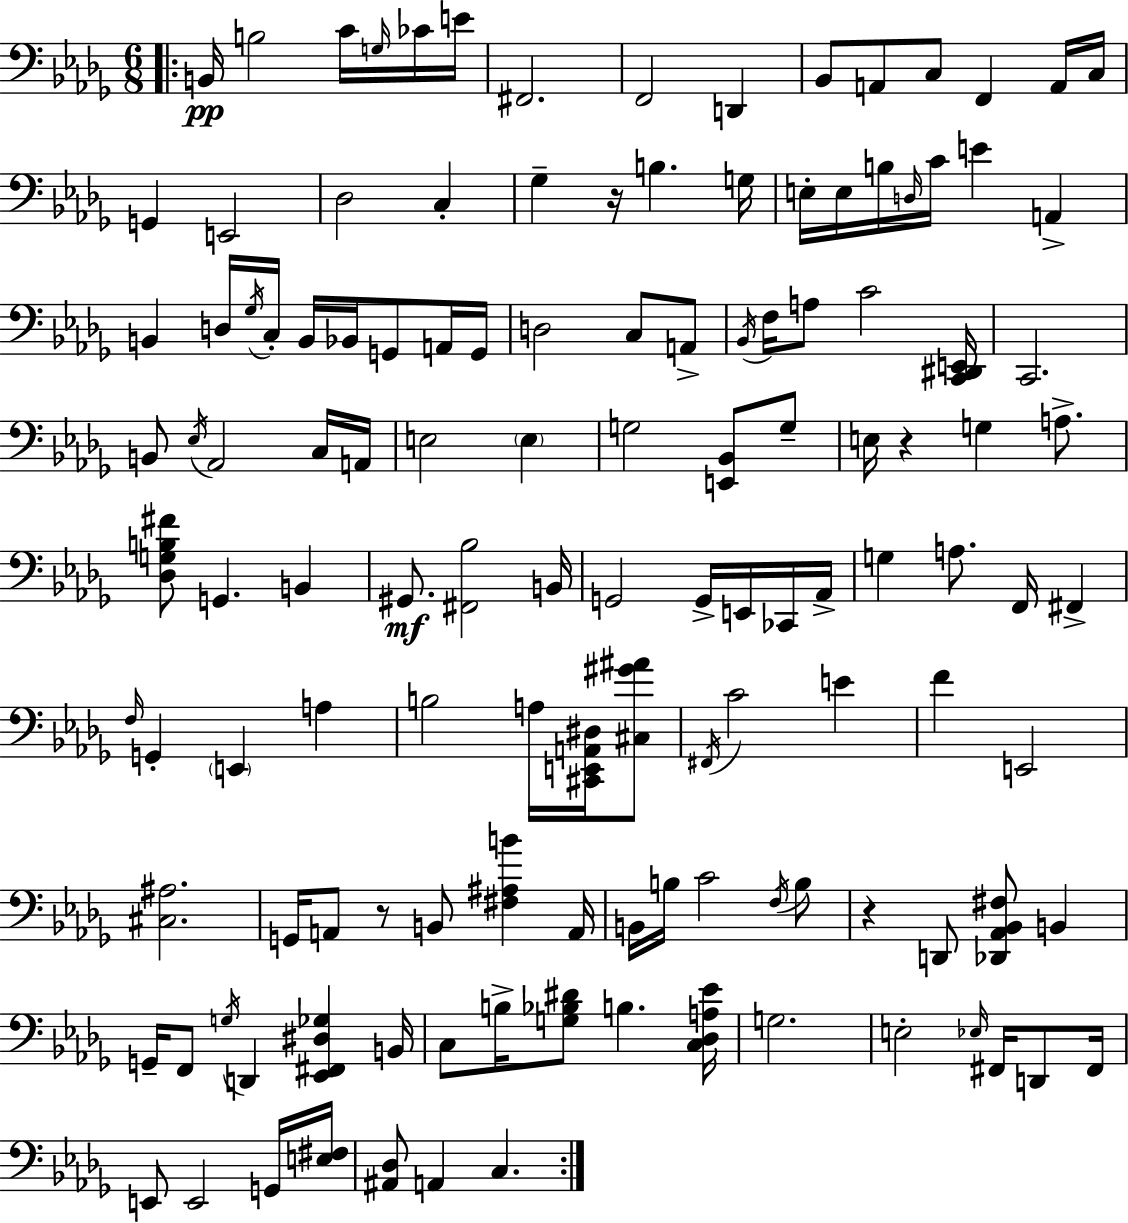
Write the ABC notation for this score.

X:1
T:
M:6/8
L:1/8
K:Bbm clef=bass
|: !pp!=B,,/2 =B,4 C/2 {=G,/2} _C/2 =E/2 | ^F,,6 | F,,4 =D,,2 | B,, =A,, C, F,,2 =A,,/2 C,/2 |
=G,,2 =E,,4 | D,4 .C,2 | !tenuto!G,2 z/2 =B,3 =G,/2 | .=E,/2 =E,/2 =B,/2 {=D,/2} C/2 =E2 !accent!=A,,2 |
=B,,2 =D,/2 {/G,/2} .C,/2 =B,,/2 _B,,/2 =G,, =A,,/2 =G,,/2 | =D,4 C, !accent!=A,, | {/B,,/2} F,/2 =A, C4 [C,,^D,,=E,,]/2 | C,,6 |
=B,, {/E,/2} A,,4 C,/2 =A,,/2 | =E,4 =E,2 | =G,4 [=E,,B,,] !tenuto!=G, | =E,/2 z2 =G,2 !accent!=A,3/2 |
[D,=G,=B,^F] =G,,3 =B,,2 | !mf!^G,,3/2 [^F,,B,]4 =B,,/2 | =G,,4 !accent!=G,,/2 =E,,/2 _C,,/2 !accent!A,,/2 | =G,2 =A,3/2 F,,/2 !accent!^F,,2 |
{F,/2} .=G,,2 =E,,2 =A,2 | =B,4 =A,/2 [^C,,=E,,=A,,^D,]/2 [^C,^G^A] | {/^F,,/2} C4 =E2 | F2 =E,,4 |
[^C,^A,]6 | =G,,/2 =A,, z =B,, [^F,^A,=B]2 =A,,/2 | =B,,/2 =B,/2 C4 {/F,/2} =B, | z2 =D,, [_D,,A,,B,,^F,] =B,,2 |
!tenuto!=G,,/2 F,, {/=G,/2} =D,,2 [E,,^F,,^D,_G,]2 =B,,/2 | C, !accent!=B,/2 [=G,_B,^D] =B,3 [C,_D,=A,E]/2 | =G,6 | .=E,4 {_E,/2} ^F,,/2 =D,, ^F,,/2 |
=E,, =E,,4 =G,,/2 [=E,^F,]/2 | [^A,,D,] =A,,2 C,3 :|